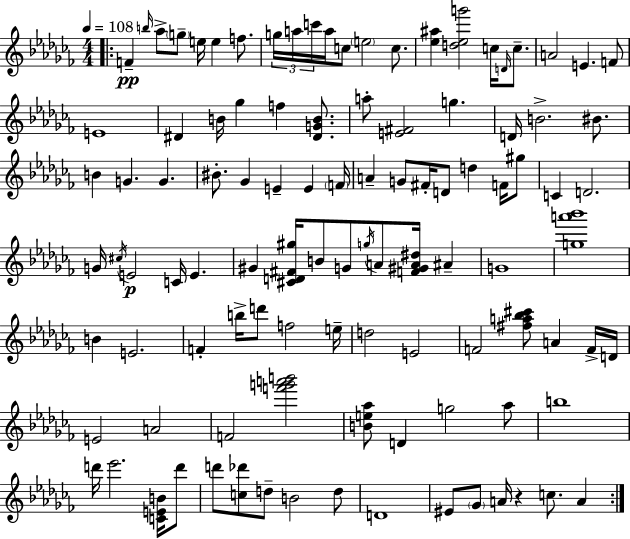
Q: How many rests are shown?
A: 1